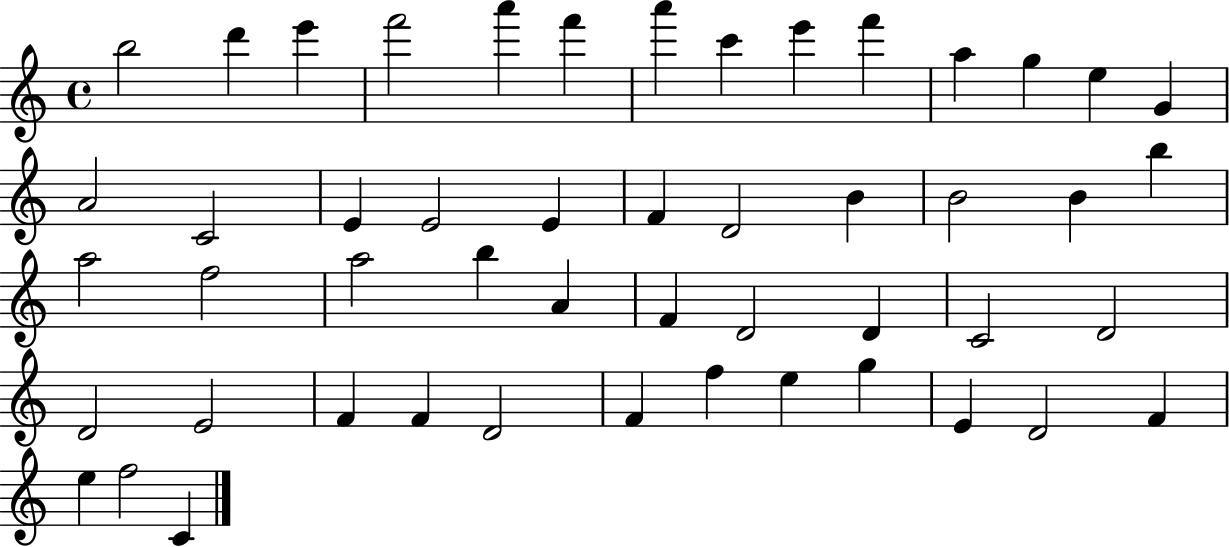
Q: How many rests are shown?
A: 0